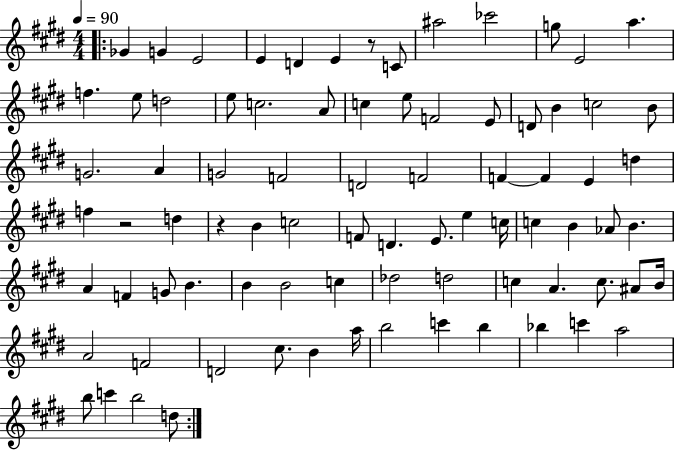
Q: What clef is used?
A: treble